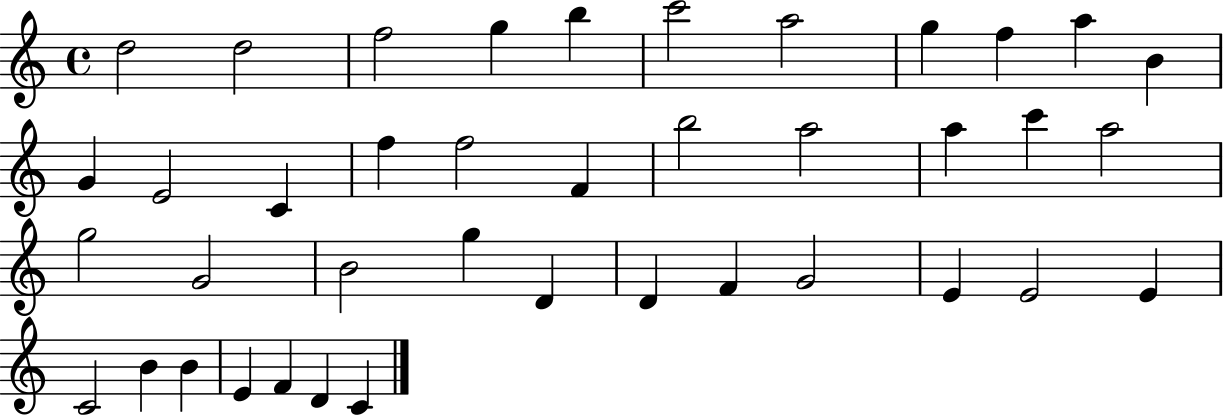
D5/h D5/h F5/h G5/q B5/q C6/h A5/h G5/q F5/q A5/q B4/q G4/q E4/h C4/q F5/q F5/h F4/q B5/h A5/h A5/q C6/q A5/h G5/h G4/h B4/h G5/q D4/q D4/q F4/q G4/h E4/q E4/h E4/q C4/h B4/q B4/q E4/q F4/q D4/q C4/q